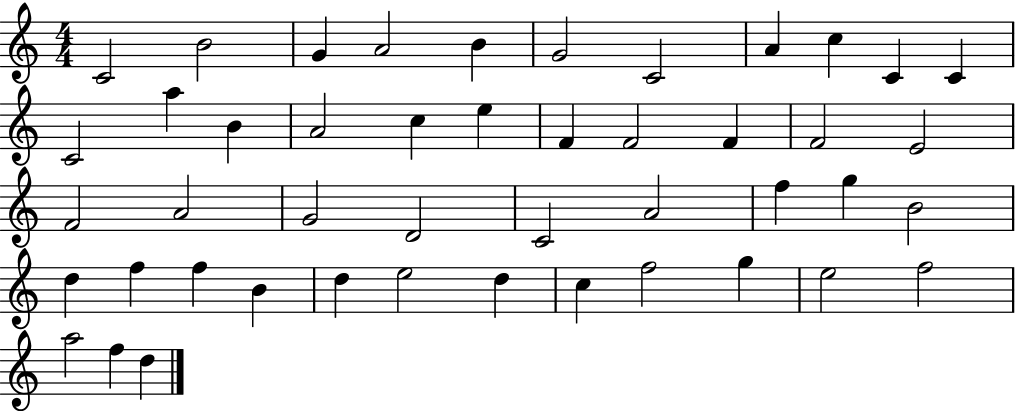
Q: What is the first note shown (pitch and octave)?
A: C4